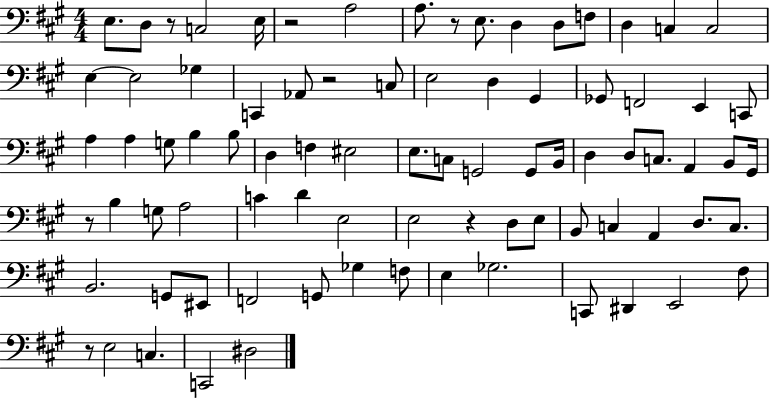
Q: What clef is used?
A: bass